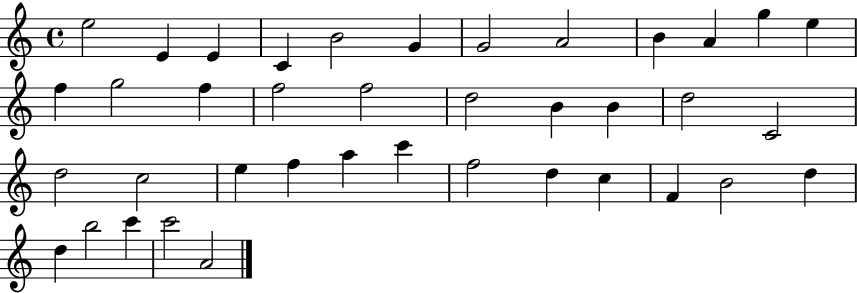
{
  \clef treble
  \time 4/4
  \defaultTimeSignature
  \key c \major
  e''2 e'4 e'4 | c'4 b'2 g'4 | g'2 a'2 | b'4 a'4 g''4 e''4 | \break f''4 g''2 f''4 | f''2 f''2 | d''2 b'4 b'4 | d''2 c'2 | \break d''2 c''2 | e''4 f''4 a''4 c'''4 | f''2 d''4 c''4 | f'4 b'2 d''4 | \break d''4 b''2 c'''4 | c'''2 a'2 | \bar "|."
}